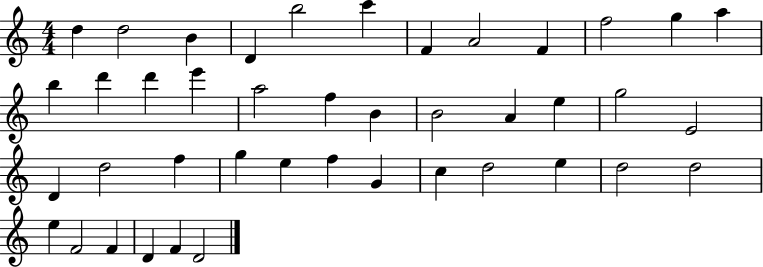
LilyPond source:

{
  \clef treble
  \numericTimeSignature
  \time 4/4
  \key c \major
  d''4 d''2 b'4 | d'4 b''2 c'''4 | f'4 a'2 f'4 | f''2 g''4 a''4 | \break b''4 d'''4 d'''4 e'''4 | a''2 f''4 b'4 | b'2 a'4 e''4 | g''2 e'2 | \break d'4 d''2 f''4 | g''4 e''4 f''4 g'4 | c''4 d''2 e''4 | d''2 d''2 | \break e''4 f'2 f'4 | d'4 f'4 d'2 | \bar "|."
}